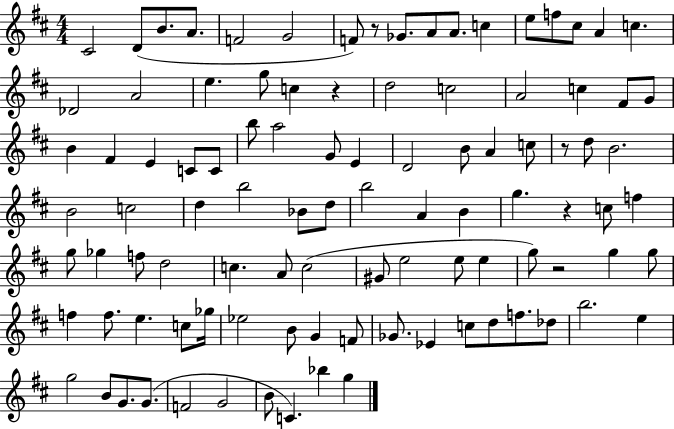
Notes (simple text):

C#4/h D4/e B4/e. A4/e. F4/h G4/h F4/e R/e Gb4/e. A4/e A4/e. C5/q E5/e F5/e C#5/e A4/q C5/q. Db4/h A4/h E5/q. G5/e C5/q R/q D5/h C5/h A4/h C5/q F#4/e G4/e B4/q F#4/q E4/q C4/e C4/e B5/e A5/h G4/e E4/q D4/h B4/e A4/q C5/e R/e D5/e B4/h. B4/h C5/h D5/q B5/h Bb4/e D5/e B5/h A4/q B4/q G5/q. R/q C5/e F5/q G5/e Gb5/q F5/e D5/h C5/q. A4/e C5/h G#4/e E5/h E5/e E5/q G5/e R/h G5/q G5/e F5/q F5/e. E5/q. C5/e Gb5/s Eb5/h B4/e G4/q F4/e Gb4/e. Eb4/q C5/e D5/e F5/e. Db5/e B5/h. E5/q G5/h B4/e G4/e. G4/e. F4/h G4/h B4/e C4/q. Bb5/q G5/q